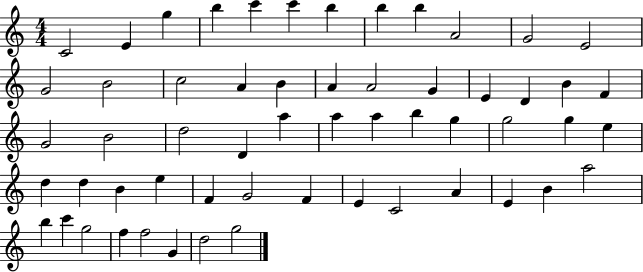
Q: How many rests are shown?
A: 0